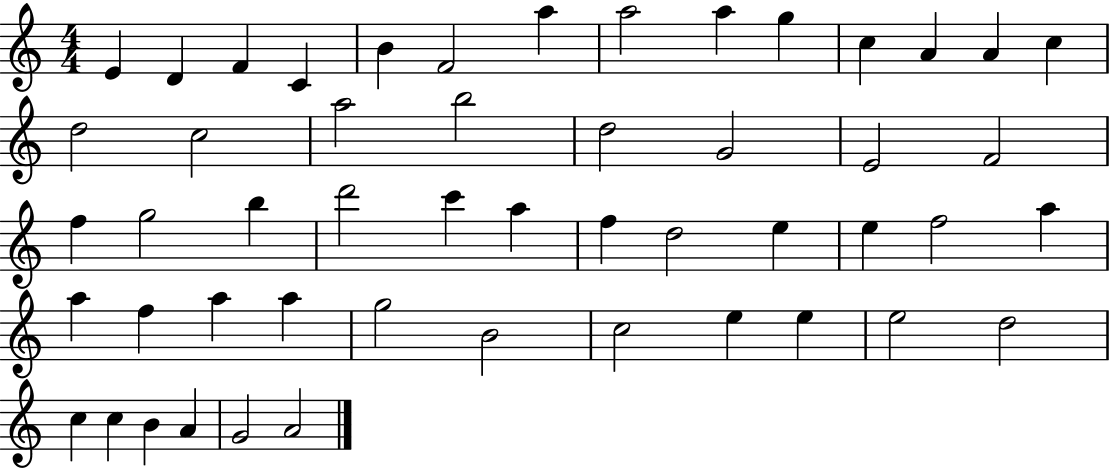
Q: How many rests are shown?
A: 0